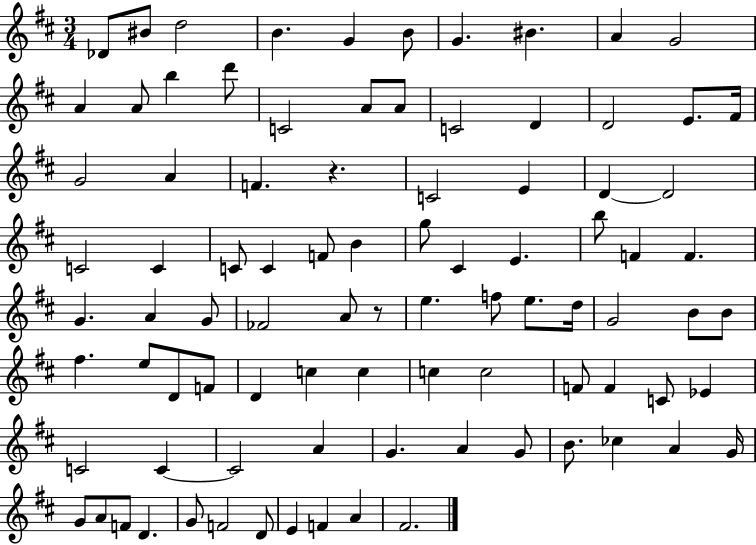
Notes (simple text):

Db4/e B#4/e D5/h B4/q. G4/q B4/e G4/q. B#4/q. A4/q G4/h A4/q A4/e B5/q D6/e C4/h A4/e A4/e C4/h D4/q D4/h E4/e. F#4/s G4/h A4/q F4/q. R/q. C4/h E4/q D4/q D4/h C4/h C4/q C4/e C4/q F4/e B4/q G5/e C#4/q E4/q. B5/e F4/q F4/q. G4/q. A4/q G4/e Fb4/h A4/e R/e E5/q. F5/e E5/e. D5/s G4/h B4/e B4/e F#5/q. E5/e D4/e F4/e D4/q C5/q C5/q C5/q C5/h F4/e F4/q C4/e Eb4/q C4/h C4/q C4/h A4/q G4/q. A4/q G4/e B4/e. Cb5/q A4/q G4/s G4/e A4/e F4/e D4/q. G4/e F4/h D4/e E4/q F4/q A4/q F#4/h.